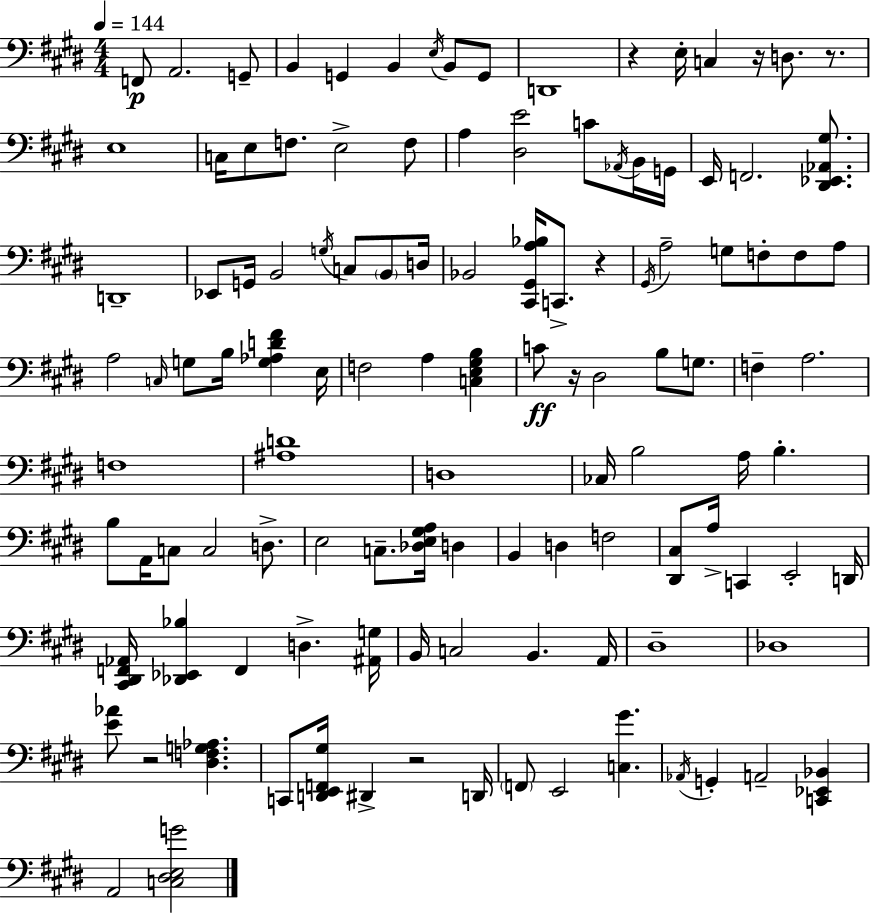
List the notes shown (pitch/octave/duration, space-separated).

F2/e A2/h. G2/e B2/q G2/q B2/q {E3/s} B2/e G2/e D2/w R/q E3/s C3/q R/s D3/e. R/e. E3/w C3/s E3/e F3/e. E3/h F3/e A3/q [D#3,E4]/h C4/e {Ab2/s} B2/s G2/s E2/s F2/h. [D#2,Eb2,Ab2,G#3]/e. D2/w Eb2/e G2/s B2/h {G3/s} C3/e B2/e D3/s Bb2/h [C#2,G#2,A3,Bb3]/s C2/e. R/q {G#2/s} A3/h G3/e F3/e F3/e A3/e A3/h {C3/s} G3/e B3/s [G3,Ab3,D4,F#4]/q E3/s F3/h A3/q [C3,E3,G#3,B3]/q C4/e R/s D#3/h B3/e G3/e. F3/q A3/h. F3/w [A#3,D4]/w D3/w Cb3/s B3/h A3/s B3/q. B3/e A2/s C3/e C3/h D3/e. E3/h C3/e. [Db3,E3,G#3,A3]/s D3/q B2/q D3/q F3/h [D#2,C#3]/e A3/s C2/q E2/h D2/s [C#2,D#2,F2,Ab2]/s [Db2,Eb2,Bb3]/q F2/q D3/q. [A#2,G3]/s B2/s C3/h B2/q. A2/s D#3/w Db3/w [E4,Ab4]/e R/h [D#3,F3,G3,Ab3]/q. C2/e [D2,E2,F2,G#3]/s D#2/q R/h D2/s F2/e E2/h [C3,G#4]/q. {Ab2/s} G2/q A2/h [C2,Eb2,Bb2]/q A2/h [C3,D#3,E3,G4]/h